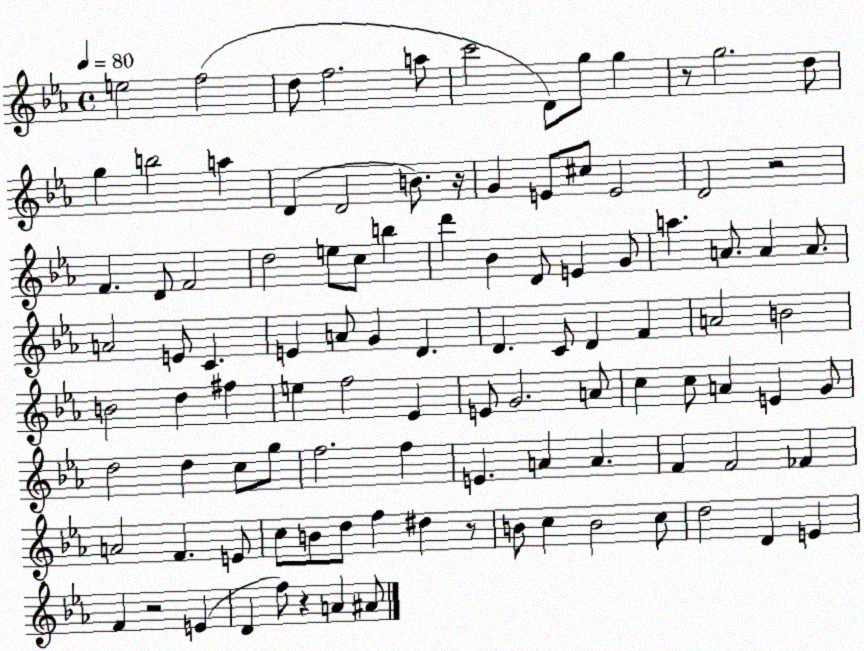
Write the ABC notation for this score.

X:1
T:
M:C
L:1/8
Q:1/4=80
K:Eb
=e4 (f4 | d f6 =a | c'4 D) g g2 | z g6 d |
g2 =b4 =a2 | (D2 D4 =B3/2) z/2 | G2 =E ^c =E4 | D4 z4 |
F3 D F4 | d4 =e c =b2 | d'2 B2 D =E2 G | =a3 =A3/2 =A2 =A3/2 |
=A4 =E C3 | =E2 =A G2 D3 | D3 C D2 F2 | =A4 =B4 |
=B4 d2 ^f2 | =e2 f4 _E2 | =E G6 =A | c2 c =A2 =E2 G |
d4 d2 c g | f6 f2 | =E3 =A2 =A3 | F2 F4 _F2 |
=A4 F3 =E | c =B d f2 ^d2 z | =B c2 =B4 c | d4 D2 =E2 |
F2 z4 (=E2 | D2 f) z2 =A2 ^A |]